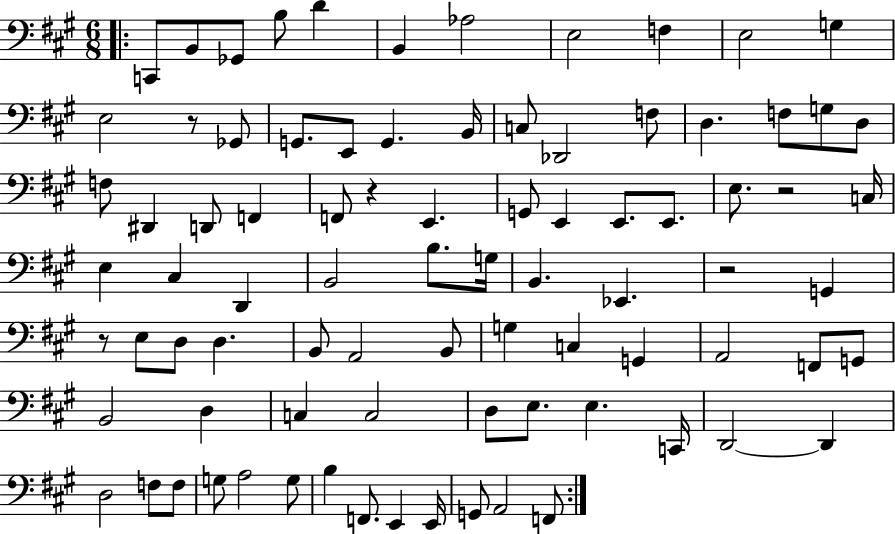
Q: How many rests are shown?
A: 5